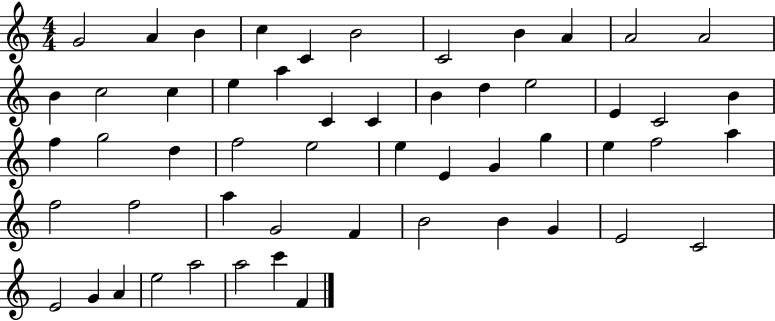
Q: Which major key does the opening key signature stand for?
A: C major